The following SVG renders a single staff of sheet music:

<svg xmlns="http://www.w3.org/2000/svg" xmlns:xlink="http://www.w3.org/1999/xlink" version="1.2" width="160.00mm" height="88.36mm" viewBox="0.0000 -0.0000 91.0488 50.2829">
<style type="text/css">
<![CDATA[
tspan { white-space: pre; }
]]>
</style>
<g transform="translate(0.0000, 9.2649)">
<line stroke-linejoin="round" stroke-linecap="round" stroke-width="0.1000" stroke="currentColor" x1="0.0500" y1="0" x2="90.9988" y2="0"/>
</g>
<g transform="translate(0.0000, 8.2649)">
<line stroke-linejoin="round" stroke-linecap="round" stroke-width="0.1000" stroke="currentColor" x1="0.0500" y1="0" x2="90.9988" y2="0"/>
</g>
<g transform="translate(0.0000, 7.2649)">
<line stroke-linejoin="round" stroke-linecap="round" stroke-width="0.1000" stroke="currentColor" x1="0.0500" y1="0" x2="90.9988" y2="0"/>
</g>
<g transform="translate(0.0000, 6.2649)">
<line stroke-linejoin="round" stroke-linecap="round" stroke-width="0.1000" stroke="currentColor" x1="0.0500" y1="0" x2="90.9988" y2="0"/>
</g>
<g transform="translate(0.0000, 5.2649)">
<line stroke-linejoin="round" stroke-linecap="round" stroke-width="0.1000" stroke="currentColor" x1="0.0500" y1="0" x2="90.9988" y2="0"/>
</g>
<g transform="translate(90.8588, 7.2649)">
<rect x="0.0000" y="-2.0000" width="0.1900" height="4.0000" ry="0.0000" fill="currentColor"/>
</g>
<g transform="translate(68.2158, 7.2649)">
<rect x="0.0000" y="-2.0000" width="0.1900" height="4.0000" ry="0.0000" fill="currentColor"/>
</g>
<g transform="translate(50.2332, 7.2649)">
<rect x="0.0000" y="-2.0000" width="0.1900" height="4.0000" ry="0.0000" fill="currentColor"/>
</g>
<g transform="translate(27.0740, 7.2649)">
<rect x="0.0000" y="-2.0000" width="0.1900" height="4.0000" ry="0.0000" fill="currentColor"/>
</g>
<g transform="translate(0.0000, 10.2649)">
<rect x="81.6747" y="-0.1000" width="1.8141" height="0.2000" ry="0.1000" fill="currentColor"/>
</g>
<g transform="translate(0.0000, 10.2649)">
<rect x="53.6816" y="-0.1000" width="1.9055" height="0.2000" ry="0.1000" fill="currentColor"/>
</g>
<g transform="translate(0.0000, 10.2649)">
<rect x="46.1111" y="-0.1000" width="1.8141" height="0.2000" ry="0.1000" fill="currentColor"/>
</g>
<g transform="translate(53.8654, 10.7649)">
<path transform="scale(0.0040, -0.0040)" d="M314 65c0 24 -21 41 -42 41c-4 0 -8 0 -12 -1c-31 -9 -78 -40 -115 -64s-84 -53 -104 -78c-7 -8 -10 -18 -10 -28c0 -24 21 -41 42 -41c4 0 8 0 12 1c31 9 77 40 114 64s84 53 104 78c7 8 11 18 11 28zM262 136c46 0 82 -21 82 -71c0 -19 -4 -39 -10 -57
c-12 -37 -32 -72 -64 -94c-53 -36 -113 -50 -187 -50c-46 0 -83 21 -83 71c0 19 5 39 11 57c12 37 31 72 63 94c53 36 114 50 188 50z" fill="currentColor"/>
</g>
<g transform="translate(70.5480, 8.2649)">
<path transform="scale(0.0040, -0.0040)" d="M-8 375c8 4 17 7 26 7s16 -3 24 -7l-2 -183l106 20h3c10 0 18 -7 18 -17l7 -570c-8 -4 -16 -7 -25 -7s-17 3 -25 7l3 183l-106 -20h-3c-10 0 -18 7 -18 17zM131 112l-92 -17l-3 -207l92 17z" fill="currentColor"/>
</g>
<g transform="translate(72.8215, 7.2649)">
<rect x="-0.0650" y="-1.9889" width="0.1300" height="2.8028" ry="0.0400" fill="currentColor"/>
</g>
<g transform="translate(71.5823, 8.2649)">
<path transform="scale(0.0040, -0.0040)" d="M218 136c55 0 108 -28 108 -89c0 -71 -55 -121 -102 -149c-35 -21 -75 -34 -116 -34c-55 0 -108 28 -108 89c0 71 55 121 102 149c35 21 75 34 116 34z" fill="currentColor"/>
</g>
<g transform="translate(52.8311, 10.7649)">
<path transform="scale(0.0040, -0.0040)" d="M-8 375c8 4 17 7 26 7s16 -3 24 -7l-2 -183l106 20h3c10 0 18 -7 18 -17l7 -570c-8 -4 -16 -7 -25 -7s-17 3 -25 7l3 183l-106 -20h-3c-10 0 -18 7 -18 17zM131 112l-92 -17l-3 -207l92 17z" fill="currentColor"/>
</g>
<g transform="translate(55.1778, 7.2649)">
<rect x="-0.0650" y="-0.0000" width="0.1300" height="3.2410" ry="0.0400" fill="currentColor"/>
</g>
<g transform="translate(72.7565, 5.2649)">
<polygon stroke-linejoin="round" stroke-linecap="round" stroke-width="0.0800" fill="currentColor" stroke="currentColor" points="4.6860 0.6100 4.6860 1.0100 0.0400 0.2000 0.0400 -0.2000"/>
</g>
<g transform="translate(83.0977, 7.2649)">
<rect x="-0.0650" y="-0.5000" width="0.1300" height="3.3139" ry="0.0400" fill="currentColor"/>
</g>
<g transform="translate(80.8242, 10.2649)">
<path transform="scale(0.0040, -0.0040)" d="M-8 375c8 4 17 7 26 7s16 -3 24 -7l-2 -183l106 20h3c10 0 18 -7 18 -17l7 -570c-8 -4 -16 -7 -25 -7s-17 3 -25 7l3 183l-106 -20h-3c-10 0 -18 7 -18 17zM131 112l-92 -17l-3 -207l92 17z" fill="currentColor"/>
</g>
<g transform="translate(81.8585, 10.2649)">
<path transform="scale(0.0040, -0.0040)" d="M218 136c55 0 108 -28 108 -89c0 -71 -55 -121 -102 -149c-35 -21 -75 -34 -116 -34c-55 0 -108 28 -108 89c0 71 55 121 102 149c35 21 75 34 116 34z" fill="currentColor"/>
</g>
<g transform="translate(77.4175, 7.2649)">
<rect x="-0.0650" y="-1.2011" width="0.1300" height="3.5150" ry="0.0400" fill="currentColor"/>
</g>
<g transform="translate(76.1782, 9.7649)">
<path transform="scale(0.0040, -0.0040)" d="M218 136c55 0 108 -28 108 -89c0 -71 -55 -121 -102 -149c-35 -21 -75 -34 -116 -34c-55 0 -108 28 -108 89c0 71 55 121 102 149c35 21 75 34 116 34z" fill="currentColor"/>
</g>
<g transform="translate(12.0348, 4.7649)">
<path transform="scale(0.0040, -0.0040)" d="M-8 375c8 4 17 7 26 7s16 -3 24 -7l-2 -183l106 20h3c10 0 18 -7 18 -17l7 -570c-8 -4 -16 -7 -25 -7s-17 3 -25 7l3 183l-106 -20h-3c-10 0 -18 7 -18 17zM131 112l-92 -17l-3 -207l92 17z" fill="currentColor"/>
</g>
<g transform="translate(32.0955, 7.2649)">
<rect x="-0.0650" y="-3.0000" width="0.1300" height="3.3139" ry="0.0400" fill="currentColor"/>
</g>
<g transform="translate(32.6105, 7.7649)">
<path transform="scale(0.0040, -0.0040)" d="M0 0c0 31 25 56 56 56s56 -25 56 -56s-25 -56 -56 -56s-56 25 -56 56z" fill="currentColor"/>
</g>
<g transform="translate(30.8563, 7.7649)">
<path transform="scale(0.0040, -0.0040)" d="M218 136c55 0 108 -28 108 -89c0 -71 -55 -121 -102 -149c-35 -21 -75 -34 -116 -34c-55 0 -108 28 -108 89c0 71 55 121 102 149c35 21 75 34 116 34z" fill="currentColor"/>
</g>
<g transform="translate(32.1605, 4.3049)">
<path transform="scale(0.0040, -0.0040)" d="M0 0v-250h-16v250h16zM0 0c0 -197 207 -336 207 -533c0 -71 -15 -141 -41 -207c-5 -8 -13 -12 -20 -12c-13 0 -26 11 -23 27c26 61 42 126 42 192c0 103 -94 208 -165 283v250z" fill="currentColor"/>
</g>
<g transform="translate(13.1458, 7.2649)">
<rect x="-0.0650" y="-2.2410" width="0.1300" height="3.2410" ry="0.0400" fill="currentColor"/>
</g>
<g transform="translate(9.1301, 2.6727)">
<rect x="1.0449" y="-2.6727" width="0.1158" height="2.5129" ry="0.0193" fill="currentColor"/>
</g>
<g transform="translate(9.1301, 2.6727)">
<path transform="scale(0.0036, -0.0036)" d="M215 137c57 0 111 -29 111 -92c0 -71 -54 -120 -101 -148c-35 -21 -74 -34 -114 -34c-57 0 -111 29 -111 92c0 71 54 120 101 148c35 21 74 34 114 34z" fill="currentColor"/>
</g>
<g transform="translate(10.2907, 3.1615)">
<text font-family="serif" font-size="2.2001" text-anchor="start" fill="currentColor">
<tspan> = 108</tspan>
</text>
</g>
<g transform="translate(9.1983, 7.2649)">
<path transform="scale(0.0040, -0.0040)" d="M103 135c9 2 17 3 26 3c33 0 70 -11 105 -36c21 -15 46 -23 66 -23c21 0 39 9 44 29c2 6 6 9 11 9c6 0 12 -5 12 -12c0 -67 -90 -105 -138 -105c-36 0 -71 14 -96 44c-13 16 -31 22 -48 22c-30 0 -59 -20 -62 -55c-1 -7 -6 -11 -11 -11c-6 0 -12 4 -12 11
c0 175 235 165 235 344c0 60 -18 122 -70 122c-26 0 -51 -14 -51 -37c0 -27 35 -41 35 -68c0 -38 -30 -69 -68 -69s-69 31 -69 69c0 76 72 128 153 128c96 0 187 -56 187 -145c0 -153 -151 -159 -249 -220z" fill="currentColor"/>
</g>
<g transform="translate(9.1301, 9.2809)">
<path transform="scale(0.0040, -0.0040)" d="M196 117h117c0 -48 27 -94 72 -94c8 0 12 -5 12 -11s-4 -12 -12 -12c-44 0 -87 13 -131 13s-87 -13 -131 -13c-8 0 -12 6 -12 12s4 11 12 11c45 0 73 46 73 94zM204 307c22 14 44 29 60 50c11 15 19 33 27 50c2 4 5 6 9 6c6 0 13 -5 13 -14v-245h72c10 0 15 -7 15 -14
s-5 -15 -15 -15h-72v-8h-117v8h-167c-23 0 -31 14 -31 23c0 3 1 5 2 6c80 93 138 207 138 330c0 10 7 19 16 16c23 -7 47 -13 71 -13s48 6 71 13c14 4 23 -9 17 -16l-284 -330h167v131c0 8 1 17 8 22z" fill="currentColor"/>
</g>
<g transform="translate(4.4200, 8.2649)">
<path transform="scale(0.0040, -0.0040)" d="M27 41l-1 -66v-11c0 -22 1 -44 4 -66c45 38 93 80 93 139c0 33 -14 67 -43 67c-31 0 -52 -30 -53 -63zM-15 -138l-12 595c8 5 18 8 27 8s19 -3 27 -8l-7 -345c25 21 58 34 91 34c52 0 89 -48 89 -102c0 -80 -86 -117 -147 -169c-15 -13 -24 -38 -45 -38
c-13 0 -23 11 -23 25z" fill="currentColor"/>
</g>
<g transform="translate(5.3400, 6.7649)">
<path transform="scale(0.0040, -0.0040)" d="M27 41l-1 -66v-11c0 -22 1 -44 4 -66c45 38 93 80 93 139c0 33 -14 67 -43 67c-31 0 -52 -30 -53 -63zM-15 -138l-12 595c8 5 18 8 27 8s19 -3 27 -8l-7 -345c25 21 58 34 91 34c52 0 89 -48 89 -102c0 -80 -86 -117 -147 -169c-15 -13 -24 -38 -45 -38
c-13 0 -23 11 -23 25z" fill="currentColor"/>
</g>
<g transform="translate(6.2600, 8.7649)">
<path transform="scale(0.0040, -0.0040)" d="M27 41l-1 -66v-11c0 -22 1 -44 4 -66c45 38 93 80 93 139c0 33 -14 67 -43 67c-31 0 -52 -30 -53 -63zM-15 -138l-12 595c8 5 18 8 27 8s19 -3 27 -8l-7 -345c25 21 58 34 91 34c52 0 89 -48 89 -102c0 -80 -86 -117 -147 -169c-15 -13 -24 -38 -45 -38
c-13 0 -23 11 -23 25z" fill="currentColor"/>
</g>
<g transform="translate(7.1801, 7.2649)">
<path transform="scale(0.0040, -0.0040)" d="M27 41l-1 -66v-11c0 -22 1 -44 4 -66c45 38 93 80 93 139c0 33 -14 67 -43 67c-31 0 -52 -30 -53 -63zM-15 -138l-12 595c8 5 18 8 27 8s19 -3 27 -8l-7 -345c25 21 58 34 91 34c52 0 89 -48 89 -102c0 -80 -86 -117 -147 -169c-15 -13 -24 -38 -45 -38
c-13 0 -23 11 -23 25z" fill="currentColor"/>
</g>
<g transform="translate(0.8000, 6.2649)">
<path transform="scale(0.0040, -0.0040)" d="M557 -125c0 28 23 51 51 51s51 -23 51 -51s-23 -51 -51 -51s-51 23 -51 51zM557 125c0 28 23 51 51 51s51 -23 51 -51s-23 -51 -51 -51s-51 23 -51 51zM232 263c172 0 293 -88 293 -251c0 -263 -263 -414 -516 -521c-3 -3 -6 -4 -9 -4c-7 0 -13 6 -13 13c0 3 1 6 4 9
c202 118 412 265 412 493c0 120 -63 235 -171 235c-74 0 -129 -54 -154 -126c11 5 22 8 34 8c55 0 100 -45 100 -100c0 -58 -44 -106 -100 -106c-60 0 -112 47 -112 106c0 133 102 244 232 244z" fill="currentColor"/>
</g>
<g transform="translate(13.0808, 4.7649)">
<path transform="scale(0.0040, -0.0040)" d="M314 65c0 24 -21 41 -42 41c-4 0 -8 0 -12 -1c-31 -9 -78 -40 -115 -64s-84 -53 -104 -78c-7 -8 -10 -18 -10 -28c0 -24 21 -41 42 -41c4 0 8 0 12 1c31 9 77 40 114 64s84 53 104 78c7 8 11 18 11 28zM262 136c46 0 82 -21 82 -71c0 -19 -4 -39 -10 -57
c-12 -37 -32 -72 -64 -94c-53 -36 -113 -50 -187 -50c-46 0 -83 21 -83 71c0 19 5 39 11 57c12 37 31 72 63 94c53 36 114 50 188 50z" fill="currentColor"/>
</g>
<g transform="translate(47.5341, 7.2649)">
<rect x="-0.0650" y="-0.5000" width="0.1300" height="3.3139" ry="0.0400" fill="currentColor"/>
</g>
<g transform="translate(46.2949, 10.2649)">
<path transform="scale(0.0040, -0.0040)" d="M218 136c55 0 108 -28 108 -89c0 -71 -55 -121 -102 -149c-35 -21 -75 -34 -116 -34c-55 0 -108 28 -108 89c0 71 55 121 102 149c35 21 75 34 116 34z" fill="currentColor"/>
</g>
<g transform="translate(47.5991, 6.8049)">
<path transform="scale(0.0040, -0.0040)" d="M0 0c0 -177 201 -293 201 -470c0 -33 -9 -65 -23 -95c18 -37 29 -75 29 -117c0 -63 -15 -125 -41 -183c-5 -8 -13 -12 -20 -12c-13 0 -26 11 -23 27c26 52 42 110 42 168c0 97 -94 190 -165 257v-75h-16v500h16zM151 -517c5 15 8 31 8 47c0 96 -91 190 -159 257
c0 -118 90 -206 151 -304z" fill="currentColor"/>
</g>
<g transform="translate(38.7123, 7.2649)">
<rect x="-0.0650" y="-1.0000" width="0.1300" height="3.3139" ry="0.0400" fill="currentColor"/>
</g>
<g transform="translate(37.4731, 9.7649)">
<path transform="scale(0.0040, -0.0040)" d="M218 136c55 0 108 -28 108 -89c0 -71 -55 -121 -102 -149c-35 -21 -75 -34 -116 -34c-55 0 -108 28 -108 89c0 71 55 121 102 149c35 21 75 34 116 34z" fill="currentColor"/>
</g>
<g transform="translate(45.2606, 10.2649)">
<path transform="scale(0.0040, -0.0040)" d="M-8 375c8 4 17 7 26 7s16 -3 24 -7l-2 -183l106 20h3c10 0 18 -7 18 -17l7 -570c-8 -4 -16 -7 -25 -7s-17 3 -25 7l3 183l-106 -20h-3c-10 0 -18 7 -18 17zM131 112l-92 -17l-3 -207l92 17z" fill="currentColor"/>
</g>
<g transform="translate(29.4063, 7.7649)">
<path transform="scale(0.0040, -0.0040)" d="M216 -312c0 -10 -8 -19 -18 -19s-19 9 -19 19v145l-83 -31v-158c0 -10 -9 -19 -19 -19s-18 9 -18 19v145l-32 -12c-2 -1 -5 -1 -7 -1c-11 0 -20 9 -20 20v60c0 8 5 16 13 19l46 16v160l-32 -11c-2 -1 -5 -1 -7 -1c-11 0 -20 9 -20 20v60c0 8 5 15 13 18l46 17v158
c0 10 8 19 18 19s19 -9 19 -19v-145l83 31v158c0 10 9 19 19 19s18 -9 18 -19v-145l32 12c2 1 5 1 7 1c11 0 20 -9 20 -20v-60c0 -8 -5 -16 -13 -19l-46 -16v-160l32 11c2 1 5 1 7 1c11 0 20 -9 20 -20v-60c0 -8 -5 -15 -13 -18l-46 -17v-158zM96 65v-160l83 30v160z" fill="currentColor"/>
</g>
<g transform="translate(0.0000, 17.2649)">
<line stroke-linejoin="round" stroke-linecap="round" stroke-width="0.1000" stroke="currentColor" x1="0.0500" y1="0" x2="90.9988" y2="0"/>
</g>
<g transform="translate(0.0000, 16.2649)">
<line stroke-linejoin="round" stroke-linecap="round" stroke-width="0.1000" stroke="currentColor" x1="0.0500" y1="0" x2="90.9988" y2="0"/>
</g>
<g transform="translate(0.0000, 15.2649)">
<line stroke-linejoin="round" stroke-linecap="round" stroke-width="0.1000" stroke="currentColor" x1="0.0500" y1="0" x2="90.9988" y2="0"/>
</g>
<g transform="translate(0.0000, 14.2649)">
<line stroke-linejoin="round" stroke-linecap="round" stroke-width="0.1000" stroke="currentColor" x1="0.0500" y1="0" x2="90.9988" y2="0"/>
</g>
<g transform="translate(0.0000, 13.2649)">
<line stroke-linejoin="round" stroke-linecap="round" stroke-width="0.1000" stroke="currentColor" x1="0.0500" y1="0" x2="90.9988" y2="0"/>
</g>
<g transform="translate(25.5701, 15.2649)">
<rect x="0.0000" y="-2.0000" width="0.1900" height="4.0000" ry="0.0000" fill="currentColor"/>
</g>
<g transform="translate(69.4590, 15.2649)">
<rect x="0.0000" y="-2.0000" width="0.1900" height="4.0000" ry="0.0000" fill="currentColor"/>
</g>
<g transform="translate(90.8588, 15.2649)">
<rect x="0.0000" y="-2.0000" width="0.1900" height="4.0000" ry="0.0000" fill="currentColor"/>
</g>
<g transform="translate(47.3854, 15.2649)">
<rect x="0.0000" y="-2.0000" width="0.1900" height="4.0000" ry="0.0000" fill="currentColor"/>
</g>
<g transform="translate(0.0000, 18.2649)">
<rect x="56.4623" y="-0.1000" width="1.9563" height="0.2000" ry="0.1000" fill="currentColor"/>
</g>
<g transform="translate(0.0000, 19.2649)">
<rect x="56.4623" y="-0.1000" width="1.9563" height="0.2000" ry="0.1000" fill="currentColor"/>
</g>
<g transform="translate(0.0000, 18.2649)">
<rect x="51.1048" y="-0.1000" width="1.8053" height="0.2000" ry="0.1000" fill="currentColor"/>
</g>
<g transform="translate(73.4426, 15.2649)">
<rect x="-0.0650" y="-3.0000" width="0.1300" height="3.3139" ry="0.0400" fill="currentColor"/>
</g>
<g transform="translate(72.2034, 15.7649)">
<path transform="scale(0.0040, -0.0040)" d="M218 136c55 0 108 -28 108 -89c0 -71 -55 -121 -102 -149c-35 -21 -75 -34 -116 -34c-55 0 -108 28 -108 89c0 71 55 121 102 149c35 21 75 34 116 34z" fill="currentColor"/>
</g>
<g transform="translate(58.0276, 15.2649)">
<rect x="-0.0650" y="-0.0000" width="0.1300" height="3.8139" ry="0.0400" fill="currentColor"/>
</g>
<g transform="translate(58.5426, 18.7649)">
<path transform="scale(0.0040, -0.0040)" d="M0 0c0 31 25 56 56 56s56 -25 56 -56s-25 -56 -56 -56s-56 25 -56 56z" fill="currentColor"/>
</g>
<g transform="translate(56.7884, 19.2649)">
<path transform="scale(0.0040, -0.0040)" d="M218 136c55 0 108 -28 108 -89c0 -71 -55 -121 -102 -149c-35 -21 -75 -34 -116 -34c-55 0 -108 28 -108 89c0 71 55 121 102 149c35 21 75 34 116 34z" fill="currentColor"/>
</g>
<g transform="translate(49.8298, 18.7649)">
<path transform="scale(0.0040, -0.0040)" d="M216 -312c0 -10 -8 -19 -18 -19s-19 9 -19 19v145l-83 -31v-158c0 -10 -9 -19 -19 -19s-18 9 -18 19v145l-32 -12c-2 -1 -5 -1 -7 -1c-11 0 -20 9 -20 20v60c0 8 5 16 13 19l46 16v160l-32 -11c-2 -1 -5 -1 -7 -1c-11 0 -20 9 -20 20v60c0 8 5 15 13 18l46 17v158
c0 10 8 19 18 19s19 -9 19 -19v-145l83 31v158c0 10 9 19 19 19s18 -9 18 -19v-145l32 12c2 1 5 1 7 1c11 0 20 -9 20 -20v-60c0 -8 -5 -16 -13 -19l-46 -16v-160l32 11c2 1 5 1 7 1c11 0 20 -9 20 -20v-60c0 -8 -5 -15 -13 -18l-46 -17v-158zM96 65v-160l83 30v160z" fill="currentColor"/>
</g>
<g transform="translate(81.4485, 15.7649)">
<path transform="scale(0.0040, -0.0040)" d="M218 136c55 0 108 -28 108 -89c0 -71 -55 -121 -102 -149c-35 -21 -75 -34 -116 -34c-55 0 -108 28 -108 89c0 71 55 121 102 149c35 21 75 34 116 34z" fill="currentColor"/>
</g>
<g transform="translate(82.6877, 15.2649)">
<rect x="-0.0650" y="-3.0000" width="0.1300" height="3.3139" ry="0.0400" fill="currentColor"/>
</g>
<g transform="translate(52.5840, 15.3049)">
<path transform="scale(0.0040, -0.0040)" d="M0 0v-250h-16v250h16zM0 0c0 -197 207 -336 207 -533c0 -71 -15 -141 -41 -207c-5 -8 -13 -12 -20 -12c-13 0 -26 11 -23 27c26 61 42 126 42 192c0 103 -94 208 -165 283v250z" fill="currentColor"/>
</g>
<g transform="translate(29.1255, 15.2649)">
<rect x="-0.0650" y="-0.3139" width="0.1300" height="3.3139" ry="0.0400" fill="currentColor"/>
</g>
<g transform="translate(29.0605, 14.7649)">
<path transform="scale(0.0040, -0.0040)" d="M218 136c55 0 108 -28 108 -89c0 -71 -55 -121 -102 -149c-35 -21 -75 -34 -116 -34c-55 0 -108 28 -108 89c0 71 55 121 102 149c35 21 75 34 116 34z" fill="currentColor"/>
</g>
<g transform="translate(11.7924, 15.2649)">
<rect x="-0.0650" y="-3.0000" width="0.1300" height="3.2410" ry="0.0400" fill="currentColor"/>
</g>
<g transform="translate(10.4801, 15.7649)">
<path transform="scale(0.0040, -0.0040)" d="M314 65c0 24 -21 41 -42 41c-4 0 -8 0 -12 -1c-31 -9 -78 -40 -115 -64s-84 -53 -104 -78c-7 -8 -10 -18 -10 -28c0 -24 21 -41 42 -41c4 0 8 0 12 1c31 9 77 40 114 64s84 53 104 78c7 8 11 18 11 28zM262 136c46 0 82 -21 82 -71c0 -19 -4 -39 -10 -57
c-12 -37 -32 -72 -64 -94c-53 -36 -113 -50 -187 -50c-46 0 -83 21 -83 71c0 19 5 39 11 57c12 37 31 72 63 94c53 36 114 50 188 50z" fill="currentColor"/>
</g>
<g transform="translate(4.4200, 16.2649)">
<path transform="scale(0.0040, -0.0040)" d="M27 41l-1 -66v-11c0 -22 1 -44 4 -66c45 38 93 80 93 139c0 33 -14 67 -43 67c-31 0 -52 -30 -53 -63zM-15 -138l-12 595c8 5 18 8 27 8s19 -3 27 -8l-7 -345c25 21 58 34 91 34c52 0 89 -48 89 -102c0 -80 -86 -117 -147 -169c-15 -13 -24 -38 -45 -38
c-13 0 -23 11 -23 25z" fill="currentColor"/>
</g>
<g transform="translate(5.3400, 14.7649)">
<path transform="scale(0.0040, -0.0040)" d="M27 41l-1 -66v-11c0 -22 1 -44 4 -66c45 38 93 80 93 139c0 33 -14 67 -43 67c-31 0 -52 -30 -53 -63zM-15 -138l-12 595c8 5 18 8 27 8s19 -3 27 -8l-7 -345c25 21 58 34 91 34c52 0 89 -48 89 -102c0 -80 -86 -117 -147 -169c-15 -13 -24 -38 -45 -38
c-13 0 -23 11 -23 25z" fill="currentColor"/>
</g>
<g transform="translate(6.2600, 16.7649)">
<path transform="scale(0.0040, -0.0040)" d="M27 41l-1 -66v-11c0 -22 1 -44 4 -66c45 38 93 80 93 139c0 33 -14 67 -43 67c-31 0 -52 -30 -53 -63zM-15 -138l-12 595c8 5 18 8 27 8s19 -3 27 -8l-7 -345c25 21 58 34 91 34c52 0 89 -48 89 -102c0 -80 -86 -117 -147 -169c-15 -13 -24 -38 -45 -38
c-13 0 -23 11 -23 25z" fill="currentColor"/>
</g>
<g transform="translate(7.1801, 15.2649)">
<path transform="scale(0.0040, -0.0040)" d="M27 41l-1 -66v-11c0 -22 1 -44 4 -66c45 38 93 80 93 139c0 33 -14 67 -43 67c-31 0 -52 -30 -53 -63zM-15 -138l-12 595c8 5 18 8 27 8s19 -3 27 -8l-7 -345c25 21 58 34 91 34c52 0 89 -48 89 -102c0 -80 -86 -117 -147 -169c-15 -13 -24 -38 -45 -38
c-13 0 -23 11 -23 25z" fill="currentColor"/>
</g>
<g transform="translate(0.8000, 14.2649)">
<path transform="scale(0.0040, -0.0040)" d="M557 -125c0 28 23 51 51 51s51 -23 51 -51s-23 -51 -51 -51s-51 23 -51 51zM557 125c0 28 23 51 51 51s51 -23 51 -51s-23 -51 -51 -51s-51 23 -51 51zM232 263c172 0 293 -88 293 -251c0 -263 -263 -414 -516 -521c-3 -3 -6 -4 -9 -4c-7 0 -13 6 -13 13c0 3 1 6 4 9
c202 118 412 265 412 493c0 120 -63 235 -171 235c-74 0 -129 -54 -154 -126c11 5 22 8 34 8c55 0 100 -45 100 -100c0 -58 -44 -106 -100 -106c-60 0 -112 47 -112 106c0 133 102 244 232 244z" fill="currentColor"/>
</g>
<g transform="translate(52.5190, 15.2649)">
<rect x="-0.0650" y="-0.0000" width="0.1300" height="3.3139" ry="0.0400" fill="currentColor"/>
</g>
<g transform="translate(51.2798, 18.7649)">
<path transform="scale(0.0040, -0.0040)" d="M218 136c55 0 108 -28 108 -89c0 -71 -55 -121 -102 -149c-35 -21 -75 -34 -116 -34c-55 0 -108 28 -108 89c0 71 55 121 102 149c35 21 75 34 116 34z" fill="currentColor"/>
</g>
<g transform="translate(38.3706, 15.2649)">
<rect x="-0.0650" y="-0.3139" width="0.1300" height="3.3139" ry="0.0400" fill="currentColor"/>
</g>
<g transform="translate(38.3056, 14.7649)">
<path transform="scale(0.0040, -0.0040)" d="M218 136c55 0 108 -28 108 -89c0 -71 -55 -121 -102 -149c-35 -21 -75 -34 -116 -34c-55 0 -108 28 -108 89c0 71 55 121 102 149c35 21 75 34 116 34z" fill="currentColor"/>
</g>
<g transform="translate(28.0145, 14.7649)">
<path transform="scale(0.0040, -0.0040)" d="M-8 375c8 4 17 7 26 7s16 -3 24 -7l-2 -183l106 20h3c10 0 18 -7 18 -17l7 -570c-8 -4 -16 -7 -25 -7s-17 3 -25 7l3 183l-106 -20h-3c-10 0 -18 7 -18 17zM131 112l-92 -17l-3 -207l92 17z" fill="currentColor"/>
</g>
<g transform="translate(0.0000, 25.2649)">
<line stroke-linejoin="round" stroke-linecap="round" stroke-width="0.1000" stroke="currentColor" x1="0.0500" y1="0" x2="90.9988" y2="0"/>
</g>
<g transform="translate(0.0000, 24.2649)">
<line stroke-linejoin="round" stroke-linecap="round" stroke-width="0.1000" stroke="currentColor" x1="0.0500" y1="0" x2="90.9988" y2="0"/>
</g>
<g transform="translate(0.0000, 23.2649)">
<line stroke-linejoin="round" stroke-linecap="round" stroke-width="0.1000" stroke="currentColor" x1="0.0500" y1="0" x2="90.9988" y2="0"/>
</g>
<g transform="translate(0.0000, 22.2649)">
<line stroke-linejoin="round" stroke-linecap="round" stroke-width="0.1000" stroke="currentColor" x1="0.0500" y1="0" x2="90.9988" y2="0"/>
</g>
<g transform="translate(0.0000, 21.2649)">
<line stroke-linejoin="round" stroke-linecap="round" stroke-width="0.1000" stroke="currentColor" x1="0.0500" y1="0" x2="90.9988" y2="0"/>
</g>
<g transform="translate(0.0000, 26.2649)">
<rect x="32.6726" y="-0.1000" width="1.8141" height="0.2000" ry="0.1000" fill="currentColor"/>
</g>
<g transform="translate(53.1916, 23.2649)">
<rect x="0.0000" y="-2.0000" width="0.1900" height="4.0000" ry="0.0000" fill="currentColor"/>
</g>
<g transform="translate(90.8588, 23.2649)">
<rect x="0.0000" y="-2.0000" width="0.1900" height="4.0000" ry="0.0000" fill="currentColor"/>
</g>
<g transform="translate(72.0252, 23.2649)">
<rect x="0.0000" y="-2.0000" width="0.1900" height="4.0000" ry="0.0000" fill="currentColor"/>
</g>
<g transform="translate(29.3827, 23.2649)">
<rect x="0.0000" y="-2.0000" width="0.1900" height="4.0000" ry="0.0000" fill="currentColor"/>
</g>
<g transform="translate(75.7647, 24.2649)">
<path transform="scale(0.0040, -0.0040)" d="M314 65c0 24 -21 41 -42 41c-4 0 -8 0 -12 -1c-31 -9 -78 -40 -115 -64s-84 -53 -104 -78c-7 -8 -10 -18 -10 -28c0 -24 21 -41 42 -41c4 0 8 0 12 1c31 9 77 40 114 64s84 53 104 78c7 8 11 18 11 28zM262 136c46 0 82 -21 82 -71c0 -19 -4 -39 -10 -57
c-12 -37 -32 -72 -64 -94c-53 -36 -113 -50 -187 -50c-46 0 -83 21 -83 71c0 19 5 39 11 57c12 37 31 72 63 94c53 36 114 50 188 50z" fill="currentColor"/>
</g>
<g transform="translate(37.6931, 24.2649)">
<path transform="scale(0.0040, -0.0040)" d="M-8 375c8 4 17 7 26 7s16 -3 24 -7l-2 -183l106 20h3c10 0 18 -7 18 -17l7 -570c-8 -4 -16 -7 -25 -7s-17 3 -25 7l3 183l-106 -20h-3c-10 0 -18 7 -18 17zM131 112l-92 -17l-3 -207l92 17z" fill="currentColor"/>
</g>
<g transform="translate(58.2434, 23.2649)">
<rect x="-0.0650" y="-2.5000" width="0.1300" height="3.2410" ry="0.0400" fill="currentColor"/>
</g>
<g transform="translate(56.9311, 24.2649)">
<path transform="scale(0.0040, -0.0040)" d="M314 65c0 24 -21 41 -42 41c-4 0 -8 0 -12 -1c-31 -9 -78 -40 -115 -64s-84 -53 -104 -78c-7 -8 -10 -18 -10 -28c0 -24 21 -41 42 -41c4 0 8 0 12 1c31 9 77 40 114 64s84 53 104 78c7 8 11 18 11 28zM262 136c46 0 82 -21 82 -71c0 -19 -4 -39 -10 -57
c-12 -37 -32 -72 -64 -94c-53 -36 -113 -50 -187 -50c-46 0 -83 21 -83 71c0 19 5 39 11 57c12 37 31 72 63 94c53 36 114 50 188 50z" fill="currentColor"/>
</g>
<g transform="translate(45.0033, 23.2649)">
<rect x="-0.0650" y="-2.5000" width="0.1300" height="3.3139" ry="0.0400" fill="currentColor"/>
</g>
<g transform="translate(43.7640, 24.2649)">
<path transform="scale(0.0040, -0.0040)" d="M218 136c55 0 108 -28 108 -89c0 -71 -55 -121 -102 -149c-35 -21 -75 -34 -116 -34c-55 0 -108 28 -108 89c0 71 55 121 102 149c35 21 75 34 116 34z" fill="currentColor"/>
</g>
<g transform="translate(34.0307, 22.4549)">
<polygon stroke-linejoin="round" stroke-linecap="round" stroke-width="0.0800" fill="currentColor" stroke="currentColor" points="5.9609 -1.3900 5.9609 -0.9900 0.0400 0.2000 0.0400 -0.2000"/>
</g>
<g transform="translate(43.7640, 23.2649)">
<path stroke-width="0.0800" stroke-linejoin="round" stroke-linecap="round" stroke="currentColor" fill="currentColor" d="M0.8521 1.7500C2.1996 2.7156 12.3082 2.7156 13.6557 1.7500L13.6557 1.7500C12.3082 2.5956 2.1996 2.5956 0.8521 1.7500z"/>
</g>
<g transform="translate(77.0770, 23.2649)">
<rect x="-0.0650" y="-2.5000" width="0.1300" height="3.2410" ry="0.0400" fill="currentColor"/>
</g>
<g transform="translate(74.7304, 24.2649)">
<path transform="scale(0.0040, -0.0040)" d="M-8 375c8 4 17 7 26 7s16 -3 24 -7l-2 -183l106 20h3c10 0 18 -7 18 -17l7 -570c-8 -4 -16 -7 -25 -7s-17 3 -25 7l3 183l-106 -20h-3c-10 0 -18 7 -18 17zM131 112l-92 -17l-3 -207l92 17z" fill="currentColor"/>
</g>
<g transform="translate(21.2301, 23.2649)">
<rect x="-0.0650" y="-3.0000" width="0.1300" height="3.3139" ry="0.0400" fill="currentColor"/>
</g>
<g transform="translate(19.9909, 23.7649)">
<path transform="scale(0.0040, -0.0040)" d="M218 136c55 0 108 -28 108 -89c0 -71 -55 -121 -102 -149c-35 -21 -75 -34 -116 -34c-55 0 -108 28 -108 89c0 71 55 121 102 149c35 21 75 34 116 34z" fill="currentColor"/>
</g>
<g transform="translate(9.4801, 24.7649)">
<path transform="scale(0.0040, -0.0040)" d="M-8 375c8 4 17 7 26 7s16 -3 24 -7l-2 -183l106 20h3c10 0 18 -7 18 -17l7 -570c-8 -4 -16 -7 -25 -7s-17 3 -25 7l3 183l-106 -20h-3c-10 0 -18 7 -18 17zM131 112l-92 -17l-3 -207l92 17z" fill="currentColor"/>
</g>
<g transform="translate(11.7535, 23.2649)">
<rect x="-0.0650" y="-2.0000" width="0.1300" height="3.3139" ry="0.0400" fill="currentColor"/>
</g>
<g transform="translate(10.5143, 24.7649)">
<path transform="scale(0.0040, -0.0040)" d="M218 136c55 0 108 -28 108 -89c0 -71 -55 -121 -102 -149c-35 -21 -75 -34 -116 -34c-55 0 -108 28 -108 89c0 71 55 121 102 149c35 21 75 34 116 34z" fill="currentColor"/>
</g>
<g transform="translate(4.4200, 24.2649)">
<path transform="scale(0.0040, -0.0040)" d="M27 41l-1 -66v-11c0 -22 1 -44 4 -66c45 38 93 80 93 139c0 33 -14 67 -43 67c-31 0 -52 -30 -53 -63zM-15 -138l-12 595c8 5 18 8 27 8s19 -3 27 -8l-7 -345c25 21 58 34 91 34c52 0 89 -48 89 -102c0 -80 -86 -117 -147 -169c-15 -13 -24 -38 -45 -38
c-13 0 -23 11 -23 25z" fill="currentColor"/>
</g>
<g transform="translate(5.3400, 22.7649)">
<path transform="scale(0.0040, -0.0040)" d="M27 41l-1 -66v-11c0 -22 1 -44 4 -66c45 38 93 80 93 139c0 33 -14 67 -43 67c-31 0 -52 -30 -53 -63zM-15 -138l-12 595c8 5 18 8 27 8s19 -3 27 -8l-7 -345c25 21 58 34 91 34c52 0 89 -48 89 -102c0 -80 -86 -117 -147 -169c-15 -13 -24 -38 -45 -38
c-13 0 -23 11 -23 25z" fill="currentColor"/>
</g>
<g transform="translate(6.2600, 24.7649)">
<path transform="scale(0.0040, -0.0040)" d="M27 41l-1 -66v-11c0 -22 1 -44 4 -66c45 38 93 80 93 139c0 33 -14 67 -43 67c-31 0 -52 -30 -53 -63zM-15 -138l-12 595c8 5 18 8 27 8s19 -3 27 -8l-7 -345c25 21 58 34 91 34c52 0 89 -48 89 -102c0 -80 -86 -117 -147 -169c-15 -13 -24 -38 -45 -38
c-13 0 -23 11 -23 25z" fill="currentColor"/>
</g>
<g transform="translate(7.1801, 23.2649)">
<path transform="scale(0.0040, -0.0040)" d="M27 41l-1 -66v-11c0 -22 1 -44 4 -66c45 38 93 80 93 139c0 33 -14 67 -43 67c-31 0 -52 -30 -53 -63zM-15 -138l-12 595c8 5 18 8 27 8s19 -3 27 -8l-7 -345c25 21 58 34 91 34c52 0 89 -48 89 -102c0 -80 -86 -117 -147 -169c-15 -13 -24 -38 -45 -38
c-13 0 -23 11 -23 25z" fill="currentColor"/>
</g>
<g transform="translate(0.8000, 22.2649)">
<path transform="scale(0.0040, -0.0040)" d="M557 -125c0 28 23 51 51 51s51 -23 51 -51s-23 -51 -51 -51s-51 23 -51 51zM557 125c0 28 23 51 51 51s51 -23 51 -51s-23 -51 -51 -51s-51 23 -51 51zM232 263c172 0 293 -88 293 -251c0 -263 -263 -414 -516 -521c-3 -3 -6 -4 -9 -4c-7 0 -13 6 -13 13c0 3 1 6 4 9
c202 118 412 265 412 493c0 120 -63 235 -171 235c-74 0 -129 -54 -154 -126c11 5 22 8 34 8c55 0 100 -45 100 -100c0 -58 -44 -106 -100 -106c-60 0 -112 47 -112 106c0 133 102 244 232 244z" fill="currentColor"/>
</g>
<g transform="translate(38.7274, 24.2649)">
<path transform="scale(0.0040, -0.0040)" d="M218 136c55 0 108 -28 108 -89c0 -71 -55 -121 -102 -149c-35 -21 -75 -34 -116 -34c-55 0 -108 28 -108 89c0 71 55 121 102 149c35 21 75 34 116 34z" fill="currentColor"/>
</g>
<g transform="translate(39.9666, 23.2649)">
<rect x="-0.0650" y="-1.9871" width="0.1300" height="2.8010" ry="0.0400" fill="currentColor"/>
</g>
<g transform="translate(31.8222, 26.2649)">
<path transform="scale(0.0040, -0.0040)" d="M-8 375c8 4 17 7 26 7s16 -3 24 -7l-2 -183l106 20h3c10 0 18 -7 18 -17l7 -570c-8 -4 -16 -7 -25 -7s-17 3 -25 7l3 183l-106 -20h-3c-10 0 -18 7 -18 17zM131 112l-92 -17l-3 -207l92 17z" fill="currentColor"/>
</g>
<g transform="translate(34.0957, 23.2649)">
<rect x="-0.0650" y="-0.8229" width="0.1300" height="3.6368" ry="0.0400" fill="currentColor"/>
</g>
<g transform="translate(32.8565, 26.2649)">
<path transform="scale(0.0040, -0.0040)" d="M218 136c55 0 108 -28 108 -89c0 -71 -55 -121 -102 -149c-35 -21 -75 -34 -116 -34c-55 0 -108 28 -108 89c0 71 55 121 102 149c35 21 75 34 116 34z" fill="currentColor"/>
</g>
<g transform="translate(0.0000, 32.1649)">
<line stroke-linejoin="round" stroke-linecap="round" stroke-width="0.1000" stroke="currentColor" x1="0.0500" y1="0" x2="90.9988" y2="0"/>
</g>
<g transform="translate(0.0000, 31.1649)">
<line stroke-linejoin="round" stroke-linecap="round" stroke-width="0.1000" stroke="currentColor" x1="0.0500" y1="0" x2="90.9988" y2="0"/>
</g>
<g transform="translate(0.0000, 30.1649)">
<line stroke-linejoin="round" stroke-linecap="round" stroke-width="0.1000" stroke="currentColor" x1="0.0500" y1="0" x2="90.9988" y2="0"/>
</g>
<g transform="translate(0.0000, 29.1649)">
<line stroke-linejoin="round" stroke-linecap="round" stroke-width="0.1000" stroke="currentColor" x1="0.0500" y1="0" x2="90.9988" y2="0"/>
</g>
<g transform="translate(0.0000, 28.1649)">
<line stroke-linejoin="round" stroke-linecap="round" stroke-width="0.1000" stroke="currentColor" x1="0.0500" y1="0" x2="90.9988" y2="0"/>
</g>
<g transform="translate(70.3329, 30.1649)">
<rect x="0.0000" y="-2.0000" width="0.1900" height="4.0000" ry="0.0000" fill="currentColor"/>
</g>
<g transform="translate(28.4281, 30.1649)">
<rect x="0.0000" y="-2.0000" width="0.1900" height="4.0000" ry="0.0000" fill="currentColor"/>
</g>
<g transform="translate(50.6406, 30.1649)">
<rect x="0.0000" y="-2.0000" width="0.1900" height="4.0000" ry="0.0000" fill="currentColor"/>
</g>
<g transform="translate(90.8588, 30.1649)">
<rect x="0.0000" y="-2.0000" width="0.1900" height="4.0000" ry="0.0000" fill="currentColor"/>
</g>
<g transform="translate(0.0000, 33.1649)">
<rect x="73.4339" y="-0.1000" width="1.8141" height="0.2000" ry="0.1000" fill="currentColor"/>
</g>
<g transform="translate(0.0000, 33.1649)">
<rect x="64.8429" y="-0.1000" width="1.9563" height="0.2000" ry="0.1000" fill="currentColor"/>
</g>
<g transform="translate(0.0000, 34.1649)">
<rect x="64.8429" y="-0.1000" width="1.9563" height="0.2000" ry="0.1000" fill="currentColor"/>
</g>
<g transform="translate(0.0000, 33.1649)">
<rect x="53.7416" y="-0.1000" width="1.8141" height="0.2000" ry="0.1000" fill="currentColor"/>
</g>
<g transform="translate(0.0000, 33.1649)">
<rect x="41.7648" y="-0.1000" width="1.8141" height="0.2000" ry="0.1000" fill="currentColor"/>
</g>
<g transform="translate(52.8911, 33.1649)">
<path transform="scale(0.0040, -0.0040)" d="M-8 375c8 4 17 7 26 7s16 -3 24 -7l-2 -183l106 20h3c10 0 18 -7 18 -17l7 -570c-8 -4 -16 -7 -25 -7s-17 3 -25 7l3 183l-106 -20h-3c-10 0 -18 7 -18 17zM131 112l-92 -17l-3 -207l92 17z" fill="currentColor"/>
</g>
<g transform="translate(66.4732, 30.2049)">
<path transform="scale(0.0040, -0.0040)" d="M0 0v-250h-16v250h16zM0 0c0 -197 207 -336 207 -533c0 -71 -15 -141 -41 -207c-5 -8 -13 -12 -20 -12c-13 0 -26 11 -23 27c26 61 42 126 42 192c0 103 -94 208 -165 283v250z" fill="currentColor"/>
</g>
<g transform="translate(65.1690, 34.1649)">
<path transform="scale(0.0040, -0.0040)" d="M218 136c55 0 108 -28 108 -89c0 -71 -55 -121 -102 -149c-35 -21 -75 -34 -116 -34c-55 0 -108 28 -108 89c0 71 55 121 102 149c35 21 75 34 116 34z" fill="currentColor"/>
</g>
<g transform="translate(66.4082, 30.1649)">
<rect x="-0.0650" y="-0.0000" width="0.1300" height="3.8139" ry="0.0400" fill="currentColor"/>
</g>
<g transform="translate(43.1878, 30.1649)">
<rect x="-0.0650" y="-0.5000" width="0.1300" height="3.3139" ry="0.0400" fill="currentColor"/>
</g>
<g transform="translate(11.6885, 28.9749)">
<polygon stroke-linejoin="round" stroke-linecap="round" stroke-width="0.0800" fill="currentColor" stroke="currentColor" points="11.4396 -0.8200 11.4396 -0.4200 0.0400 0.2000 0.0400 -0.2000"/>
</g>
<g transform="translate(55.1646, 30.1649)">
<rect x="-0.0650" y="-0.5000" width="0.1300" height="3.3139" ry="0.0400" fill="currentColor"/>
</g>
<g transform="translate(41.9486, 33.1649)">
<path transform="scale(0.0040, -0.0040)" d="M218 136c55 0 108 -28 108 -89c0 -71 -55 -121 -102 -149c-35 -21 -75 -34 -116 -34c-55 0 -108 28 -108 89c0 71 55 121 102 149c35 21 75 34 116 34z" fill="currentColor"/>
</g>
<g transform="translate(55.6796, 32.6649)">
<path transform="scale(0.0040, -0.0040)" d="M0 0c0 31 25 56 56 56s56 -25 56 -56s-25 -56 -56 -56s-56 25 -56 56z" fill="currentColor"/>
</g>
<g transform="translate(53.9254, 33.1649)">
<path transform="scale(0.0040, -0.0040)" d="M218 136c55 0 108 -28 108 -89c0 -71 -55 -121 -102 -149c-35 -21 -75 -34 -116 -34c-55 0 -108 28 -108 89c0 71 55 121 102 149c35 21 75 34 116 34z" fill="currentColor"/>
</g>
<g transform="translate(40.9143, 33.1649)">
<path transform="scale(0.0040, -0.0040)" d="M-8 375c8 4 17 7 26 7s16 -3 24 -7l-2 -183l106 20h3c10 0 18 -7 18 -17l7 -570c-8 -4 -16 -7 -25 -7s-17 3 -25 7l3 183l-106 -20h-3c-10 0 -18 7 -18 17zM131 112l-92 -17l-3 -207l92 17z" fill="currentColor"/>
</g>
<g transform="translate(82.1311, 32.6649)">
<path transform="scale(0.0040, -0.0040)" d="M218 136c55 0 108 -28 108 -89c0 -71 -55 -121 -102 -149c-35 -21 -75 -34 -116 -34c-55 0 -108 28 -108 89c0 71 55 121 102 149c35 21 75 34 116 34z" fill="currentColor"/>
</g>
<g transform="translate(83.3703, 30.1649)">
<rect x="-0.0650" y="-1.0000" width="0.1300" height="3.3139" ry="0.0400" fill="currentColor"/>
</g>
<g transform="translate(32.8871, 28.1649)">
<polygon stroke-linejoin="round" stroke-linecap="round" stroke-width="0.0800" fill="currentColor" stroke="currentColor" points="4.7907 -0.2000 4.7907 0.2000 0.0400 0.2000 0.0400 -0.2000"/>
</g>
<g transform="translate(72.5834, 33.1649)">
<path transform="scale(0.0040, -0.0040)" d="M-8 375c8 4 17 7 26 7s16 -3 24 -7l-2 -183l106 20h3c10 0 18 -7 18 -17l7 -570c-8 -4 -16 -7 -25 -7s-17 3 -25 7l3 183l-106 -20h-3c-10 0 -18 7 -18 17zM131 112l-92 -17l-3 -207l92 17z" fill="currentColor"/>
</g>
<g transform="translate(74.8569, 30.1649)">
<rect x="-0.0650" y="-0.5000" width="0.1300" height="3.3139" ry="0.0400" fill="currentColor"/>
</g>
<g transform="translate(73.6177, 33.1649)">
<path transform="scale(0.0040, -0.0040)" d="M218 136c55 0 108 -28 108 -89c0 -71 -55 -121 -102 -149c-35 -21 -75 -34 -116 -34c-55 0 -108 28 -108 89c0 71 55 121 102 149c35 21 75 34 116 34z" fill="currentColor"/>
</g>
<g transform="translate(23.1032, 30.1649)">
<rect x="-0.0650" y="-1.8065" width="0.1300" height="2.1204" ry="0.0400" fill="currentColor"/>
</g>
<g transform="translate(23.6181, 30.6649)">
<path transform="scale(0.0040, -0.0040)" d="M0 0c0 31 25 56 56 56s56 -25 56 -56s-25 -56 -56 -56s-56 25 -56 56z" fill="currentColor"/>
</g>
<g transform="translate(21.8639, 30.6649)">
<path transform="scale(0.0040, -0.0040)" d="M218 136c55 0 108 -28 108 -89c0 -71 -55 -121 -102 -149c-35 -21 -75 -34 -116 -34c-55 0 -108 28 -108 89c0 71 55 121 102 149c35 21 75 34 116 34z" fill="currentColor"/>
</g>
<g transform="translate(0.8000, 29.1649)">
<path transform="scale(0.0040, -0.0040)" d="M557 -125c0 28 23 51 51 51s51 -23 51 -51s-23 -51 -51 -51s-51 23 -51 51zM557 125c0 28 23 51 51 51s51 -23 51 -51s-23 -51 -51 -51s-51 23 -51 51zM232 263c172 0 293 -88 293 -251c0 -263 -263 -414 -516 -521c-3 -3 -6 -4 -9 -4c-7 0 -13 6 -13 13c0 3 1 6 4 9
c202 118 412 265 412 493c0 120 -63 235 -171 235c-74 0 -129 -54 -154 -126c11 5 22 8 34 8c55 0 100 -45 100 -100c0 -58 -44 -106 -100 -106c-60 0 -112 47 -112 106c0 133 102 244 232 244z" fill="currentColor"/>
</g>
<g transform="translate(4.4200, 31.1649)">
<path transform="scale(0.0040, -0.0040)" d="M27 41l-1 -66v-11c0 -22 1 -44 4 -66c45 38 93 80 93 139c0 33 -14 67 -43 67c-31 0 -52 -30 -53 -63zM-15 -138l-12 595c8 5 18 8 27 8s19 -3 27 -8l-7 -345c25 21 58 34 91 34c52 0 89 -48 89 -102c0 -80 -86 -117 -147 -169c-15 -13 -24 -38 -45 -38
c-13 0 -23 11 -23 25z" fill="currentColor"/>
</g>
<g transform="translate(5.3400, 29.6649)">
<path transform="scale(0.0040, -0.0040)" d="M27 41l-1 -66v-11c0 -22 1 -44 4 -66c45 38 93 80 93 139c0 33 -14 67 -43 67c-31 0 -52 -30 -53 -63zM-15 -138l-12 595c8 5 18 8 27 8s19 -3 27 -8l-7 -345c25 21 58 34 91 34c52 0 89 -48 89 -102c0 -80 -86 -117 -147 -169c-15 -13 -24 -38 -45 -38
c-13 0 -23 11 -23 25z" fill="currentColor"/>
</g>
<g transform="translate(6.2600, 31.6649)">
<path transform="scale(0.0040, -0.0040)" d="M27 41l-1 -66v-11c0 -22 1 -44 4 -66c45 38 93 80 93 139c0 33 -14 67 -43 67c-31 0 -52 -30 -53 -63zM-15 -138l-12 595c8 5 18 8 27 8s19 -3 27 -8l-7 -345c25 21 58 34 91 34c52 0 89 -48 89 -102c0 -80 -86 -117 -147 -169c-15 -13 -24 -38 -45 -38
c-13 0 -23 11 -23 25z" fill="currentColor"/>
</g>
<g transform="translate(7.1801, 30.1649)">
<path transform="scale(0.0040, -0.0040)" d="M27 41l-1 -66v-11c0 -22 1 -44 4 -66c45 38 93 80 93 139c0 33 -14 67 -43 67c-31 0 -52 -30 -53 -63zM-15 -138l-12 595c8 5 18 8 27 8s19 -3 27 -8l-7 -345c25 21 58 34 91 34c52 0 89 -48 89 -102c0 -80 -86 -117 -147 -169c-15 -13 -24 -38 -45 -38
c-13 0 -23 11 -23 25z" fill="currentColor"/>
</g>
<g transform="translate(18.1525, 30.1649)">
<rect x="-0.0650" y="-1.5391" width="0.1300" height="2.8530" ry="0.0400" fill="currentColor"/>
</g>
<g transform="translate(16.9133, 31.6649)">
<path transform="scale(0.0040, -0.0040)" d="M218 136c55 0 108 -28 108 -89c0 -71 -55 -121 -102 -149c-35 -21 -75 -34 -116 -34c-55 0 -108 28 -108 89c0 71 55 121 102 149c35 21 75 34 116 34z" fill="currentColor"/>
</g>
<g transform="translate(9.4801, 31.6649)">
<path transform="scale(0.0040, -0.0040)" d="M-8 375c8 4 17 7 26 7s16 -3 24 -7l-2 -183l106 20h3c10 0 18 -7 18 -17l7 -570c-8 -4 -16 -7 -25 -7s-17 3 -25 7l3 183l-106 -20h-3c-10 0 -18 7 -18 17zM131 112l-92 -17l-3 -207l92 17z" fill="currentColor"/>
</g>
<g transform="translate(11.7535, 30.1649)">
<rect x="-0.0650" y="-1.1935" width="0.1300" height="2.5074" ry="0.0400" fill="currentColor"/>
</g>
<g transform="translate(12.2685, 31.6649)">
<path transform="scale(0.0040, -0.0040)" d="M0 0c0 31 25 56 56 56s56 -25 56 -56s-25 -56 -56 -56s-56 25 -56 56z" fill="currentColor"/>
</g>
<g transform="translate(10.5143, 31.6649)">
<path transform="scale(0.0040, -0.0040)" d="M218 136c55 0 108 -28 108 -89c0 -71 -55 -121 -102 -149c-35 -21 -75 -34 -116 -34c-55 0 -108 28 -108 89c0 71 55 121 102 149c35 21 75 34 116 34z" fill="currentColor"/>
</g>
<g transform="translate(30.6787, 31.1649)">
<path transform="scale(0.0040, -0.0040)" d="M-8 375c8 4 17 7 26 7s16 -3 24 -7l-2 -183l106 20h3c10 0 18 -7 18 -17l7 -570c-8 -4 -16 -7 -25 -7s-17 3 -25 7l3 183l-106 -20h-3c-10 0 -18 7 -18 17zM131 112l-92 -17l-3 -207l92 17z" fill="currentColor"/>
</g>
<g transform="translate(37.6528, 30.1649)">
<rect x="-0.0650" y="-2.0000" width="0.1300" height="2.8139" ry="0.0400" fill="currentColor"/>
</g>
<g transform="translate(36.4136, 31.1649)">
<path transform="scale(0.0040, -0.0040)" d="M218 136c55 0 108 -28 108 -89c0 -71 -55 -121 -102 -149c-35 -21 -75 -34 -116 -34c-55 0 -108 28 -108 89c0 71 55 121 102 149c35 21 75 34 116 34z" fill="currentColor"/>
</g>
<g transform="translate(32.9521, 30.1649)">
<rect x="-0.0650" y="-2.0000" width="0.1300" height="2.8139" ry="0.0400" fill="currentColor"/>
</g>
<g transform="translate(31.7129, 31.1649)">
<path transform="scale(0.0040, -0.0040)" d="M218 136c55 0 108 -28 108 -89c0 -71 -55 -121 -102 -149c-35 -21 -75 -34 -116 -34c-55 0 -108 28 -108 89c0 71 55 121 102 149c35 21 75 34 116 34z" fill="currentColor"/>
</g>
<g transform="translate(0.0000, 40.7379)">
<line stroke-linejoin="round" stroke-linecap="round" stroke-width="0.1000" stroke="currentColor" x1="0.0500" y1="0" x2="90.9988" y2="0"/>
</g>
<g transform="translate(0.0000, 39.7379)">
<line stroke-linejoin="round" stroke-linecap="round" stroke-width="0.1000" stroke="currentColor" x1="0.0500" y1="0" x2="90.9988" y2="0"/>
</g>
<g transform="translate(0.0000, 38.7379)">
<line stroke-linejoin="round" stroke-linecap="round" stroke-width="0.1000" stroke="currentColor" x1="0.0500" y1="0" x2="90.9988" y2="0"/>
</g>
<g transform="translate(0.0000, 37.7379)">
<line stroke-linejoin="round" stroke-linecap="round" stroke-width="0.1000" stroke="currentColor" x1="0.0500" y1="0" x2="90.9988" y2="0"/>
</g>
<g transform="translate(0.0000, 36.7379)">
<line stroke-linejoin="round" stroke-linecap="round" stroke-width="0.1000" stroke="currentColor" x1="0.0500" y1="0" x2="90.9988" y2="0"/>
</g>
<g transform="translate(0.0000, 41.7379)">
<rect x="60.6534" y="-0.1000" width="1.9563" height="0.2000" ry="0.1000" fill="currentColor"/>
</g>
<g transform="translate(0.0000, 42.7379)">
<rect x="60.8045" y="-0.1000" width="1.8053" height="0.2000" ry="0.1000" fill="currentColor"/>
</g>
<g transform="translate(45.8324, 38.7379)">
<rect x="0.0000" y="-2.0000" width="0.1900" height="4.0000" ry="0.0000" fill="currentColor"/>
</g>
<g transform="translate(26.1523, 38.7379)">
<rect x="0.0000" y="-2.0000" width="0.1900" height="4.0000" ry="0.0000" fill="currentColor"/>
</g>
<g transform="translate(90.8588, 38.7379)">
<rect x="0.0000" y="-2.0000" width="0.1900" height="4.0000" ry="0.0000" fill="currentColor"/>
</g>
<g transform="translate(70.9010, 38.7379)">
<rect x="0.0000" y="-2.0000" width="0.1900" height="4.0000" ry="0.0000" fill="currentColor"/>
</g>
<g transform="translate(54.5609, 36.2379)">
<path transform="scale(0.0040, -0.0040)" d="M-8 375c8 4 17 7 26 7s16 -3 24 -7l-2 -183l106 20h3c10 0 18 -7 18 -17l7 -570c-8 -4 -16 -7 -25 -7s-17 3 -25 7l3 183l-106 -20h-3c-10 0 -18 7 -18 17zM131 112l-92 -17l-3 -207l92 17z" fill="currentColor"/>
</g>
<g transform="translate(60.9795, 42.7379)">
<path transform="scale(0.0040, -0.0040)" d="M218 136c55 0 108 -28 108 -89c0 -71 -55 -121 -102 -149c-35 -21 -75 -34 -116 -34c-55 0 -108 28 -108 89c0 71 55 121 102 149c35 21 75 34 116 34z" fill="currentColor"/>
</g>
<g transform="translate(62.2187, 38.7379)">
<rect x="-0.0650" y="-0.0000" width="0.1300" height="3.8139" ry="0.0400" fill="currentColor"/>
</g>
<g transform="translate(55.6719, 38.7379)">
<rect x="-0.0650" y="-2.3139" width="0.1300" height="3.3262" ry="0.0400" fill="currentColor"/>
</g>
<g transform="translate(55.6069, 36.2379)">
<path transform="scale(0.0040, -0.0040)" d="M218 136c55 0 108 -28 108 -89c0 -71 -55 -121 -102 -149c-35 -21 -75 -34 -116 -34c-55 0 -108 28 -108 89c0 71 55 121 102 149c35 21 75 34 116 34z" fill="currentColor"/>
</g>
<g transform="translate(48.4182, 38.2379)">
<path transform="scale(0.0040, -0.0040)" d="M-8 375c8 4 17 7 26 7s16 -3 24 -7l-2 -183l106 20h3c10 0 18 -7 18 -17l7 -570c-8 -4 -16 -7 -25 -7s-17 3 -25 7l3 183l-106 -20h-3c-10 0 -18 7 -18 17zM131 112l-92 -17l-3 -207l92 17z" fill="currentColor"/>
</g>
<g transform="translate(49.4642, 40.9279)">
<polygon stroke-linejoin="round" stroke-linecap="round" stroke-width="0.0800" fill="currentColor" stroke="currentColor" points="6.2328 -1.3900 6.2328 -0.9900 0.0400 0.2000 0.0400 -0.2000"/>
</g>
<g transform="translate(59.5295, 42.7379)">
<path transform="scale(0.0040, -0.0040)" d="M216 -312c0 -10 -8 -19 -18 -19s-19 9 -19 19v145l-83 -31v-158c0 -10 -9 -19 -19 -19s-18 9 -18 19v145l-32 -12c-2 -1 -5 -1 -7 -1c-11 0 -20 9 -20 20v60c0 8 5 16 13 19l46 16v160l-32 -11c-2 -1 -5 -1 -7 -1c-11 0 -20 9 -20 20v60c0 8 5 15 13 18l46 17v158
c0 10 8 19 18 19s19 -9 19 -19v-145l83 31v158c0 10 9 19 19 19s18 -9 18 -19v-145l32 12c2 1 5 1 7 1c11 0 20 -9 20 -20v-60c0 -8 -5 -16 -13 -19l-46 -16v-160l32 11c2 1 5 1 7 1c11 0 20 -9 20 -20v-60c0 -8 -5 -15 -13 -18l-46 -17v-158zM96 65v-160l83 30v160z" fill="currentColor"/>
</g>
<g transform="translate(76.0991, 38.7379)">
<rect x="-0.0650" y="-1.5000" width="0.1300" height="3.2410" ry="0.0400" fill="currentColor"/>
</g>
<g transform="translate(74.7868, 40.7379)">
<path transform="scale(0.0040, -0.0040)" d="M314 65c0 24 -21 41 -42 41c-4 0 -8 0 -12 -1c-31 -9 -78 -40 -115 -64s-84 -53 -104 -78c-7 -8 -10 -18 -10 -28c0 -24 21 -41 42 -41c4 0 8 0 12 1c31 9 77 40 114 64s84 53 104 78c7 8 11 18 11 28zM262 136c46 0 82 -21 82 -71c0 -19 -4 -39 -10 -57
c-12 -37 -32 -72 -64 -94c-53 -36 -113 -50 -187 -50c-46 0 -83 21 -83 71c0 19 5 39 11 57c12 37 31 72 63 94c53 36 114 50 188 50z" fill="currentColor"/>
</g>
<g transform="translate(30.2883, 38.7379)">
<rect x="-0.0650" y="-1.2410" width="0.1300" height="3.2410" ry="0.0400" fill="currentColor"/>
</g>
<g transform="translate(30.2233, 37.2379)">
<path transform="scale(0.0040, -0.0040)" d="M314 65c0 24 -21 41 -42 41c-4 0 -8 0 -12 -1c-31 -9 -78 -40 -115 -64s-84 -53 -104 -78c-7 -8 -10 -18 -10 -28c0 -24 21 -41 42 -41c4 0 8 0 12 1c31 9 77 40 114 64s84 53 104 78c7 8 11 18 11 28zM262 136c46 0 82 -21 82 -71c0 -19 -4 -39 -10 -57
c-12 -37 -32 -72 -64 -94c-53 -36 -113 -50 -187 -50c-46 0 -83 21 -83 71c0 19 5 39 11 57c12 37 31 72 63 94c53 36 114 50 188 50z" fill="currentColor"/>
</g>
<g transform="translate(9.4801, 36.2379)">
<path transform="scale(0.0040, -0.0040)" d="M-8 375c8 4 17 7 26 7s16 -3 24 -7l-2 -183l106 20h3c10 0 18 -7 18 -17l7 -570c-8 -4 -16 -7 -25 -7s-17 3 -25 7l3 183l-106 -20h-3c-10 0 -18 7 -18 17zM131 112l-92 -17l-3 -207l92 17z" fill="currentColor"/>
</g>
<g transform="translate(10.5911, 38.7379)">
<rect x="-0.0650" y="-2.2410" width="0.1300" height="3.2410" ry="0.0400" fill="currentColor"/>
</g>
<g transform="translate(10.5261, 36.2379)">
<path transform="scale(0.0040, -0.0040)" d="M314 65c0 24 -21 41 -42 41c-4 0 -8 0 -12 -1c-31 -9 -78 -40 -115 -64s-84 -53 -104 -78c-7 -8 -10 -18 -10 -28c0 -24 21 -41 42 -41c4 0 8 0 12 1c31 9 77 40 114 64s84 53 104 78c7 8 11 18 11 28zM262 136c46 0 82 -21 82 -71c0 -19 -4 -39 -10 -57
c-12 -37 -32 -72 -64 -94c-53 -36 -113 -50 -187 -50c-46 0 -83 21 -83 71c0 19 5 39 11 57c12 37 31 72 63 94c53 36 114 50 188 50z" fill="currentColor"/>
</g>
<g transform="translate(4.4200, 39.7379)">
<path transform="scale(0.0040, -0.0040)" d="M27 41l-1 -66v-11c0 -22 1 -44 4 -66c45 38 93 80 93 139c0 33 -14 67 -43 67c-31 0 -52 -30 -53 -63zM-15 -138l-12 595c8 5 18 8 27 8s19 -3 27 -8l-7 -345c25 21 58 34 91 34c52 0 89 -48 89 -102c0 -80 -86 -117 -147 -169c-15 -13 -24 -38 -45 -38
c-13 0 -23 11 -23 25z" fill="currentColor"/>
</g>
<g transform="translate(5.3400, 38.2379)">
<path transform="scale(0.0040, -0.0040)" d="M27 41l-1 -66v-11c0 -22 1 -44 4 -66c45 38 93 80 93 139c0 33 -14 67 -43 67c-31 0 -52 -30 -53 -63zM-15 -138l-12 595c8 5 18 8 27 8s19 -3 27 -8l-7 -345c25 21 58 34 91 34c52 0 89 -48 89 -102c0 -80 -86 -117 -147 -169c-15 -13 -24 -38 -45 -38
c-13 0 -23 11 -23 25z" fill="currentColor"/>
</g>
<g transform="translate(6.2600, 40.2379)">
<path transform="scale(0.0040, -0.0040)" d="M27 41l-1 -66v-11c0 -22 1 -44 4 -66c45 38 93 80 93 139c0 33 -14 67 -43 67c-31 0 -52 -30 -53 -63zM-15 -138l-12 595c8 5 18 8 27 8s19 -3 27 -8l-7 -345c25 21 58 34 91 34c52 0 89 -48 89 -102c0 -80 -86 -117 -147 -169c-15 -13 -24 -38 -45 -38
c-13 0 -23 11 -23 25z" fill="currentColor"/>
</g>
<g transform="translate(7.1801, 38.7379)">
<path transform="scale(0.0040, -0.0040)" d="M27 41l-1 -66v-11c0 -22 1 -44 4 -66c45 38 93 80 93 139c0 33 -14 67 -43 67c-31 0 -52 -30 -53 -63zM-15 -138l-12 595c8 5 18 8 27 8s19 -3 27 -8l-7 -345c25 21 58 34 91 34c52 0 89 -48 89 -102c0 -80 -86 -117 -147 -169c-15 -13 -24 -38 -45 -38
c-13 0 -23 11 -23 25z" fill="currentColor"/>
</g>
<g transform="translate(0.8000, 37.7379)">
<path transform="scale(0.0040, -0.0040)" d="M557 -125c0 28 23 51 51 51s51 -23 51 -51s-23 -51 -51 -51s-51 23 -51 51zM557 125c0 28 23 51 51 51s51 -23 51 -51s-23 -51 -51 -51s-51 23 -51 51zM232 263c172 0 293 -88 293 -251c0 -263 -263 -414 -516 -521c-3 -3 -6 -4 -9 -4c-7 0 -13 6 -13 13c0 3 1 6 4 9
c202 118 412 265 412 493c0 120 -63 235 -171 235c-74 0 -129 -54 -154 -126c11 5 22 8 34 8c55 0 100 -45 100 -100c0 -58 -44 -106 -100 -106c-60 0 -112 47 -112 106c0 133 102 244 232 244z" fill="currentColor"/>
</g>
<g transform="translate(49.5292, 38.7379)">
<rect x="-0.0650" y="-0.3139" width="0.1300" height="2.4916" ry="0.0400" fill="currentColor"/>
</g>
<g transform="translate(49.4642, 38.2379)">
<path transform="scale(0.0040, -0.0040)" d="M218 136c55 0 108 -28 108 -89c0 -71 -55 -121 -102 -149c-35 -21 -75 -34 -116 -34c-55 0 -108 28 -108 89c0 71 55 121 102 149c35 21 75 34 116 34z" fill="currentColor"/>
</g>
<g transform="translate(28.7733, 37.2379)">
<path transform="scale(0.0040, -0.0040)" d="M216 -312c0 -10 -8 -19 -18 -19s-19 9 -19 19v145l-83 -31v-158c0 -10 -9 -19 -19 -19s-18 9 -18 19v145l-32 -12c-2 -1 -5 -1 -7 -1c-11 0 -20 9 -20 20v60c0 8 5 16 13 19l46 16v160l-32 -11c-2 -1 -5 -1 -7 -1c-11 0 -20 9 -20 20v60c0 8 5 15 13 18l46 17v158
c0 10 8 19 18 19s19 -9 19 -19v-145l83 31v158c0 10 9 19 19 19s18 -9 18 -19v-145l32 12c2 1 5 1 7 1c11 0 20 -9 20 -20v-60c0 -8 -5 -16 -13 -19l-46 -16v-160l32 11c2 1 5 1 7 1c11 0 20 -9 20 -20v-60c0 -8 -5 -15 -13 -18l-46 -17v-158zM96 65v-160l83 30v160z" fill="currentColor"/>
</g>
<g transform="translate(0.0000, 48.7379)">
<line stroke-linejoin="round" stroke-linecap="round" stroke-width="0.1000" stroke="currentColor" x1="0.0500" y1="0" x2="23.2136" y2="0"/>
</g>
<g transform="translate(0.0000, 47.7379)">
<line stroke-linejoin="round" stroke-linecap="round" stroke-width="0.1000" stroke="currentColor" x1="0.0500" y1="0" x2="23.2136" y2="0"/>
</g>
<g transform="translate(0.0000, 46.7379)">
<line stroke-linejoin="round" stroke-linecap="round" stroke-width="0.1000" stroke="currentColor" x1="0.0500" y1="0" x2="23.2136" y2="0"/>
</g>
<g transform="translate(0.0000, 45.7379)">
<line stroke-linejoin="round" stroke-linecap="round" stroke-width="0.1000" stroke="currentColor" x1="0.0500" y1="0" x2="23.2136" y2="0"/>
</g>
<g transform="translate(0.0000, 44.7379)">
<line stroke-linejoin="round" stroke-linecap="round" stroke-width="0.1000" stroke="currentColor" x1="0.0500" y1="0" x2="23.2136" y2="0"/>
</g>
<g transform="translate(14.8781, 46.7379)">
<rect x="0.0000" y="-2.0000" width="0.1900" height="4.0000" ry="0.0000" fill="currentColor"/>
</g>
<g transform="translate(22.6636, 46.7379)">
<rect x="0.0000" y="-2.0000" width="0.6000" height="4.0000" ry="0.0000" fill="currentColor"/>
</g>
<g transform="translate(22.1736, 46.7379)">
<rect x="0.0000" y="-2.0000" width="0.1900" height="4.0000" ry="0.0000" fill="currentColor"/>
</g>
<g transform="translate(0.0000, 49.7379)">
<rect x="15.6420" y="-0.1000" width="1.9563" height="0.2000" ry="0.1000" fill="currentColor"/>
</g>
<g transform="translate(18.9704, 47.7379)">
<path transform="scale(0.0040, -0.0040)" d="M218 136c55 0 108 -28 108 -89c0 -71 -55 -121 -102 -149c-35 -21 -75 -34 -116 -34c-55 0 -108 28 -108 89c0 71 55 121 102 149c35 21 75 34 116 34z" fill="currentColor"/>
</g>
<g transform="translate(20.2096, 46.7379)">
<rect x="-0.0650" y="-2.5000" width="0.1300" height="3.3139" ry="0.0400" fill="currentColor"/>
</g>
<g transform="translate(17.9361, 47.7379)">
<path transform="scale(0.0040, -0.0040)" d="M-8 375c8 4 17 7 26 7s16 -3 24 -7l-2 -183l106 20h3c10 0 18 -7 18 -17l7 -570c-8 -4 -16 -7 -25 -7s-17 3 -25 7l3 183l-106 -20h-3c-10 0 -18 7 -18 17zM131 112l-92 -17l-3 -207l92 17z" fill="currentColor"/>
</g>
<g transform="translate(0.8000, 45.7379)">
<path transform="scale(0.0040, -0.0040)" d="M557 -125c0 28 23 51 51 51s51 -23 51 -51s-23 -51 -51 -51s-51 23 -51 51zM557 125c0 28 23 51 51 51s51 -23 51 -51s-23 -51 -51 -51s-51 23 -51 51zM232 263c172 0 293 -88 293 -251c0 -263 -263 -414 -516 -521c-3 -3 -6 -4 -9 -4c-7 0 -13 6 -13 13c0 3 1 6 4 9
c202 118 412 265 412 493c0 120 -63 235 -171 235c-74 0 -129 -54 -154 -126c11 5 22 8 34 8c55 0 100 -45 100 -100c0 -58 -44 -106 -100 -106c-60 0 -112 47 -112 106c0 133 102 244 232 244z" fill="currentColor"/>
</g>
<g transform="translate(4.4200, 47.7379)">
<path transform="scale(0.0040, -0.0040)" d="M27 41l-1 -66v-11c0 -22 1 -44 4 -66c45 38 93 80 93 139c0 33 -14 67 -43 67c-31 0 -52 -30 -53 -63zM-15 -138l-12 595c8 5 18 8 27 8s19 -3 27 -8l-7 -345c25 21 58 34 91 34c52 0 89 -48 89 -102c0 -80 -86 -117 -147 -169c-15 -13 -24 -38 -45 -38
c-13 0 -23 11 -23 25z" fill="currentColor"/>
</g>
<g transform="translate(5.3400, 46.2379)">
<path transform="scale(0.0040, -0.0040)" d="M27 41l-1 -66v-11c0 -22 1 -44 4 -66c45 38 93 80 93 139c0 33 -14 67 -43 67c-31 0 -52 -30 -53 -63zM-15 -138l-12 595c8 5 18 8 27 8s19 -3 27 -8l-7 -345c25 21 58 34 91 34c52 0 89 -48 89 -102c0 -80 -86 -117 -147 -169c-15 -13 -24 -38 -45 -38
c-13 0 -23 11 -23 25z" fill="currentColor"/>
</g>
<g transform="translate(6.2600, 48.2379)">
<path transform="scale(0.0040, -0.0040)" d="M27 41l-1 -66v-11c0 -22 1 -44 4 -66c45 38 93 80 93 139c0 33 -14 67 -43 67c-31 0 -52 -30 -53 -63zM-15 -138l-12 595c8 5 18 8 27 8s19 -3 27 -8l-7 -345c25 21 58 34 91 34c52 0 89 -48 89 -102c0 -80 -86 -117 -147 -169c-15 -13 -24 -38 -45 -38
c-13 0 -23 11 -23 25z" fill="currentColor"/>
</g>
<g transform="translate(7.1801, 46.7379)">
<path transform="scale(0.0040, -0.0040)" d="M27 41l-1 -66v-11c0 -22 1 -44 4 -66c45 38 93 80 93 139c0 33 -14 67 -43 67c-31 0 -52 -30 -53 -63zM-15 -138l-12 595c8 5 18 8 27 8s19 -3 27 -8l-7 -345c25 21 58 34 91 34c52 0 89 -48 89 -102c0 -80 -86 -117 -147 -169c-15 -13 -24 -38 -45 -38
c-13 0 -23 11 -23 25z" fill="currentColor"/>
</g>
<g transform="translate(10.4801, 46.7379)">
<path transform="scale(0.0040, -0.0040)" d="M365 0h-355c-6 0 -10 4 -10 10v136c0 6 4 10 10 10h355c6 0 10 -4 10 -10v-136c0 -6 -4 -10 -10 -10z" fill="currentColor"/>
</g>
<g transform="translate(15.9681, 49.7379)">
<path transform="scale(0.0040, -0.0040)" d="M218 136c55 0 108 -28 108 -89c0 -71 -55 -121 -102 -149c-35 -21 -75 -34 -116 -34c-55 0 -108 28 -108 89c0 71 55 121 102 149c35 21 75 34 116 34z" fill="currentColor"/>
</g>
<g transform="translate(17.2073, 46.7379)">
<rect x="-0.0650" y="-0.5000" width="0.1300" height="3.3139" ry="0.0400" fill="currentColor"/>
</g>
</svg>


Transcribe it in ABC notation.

X:1
T:
M:2/4
L:1/8
Q:1/4=108
K:Ab clef=bass
=B,4 | ^C,3/2 F,,2 =E,,/2 | =D,,4 | =B,, F,, =E,,2 |
C,4 | =E,2 =E,2 | ^D,, C,,3 | C,2 C,2 |
=A,,2 C,2 | =E,, =B,, =B,,2- | =B,,4 | =B,,4 |
=A,,3/2 =A,, C,3/2 | =B,, =B,, =E,,2 | =E,,3 C,, | =E,,2 F,,2 |
=B,4 | ^G,4 | =E, =B, ^C,,2 | G,,4 |
z4 | E,,2 =B,,2 |]